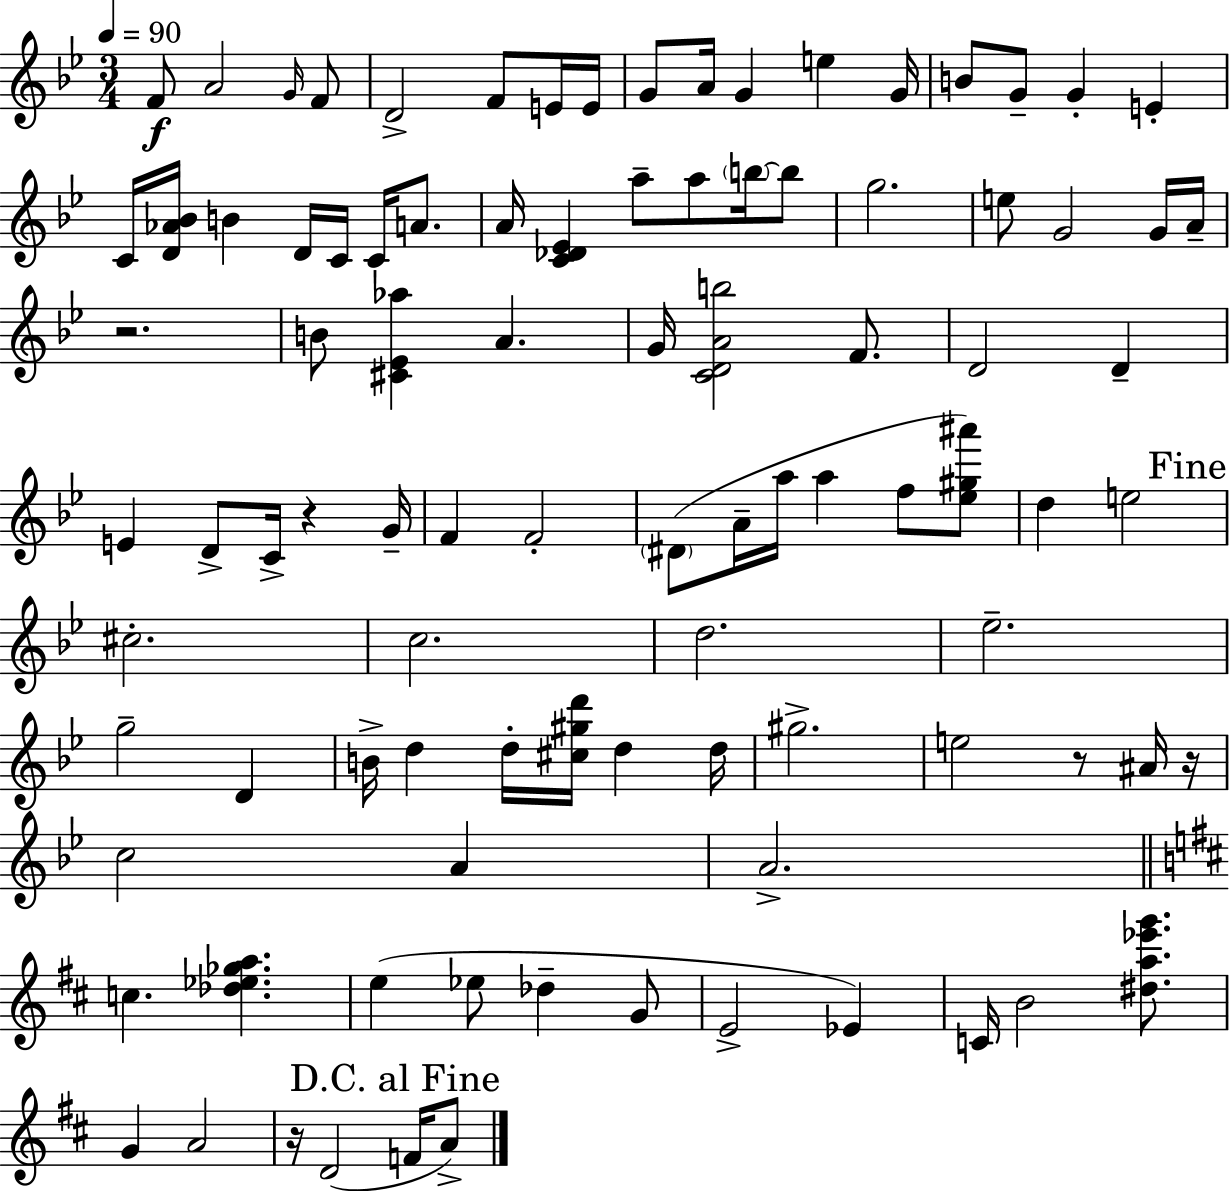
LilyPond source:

{
  \clef treble
  \numericTimeSignature
  \time 3/4
  \key g \minor
  \tempo 4 = 90
  f'8\f a'2 \grace { g'16 } f'8 | d'2-> f'8 e'16 e'16 | g'8 a'16 g'4 e''4 g'16 | b'8 g'8-- g'4-. e'4-. | \break c'16 <d' aes' bes'>16 b'4 d'16 c'16 c'16 a'8. | a'16 <c' des' ees'>4 a''8-- a''8 \parenthesize b''16~ b''8 | g''2. | e''8 g'2 g'16 a'16-- | \break r2. | b'8 <cis' ees' aes''>4 a'4. | g'16 <c' d' a' b''>2 f'8. | d'2 d'4-- | \break e'4 d'8-> c'16-> r4 g'16-- | f'4 f'2-. | \parenthesize dis'8( a'16-- a''16 a''4 f''8 <ees'' gis'' ais'''>8) | d''4 e''2 | \break \once \override Score.RehearsalMark.break-visibility = #begin-of-line-invisible \once \override Score.RehearsalMark.self-alignment-X = #RIGHT \mark "Fine" cis''2.-. | c''2. | d''2. | ees''2.-- | \break g''2-- d'4 | b'16-> d''4 d''16-. <cis'' gis'' d'''>16 d''4 d''16 | gis''2.-> | e''2 r8 ais'16 r16 | \break c''2 a'4 | a'2.-> | \bar "||" \break \key d \major c''4. <des'' ees'' ges'' a''>4. | e''4( ees''8 des''4-- g'8 | e'2-> ees'4) | c'16 b'2 <dis'' a'' ees''' g'''>8. | \break g'4 a'2 | r16 d'2( f'16 a'8->) | \once \override Score.RehearsalMark.break-visibility = #begin-of-line-invisible \once \override Score.RehearsalMark.self-alignment-X = #RIGHT \mark "D.C. al Fine" \bar "|."
}